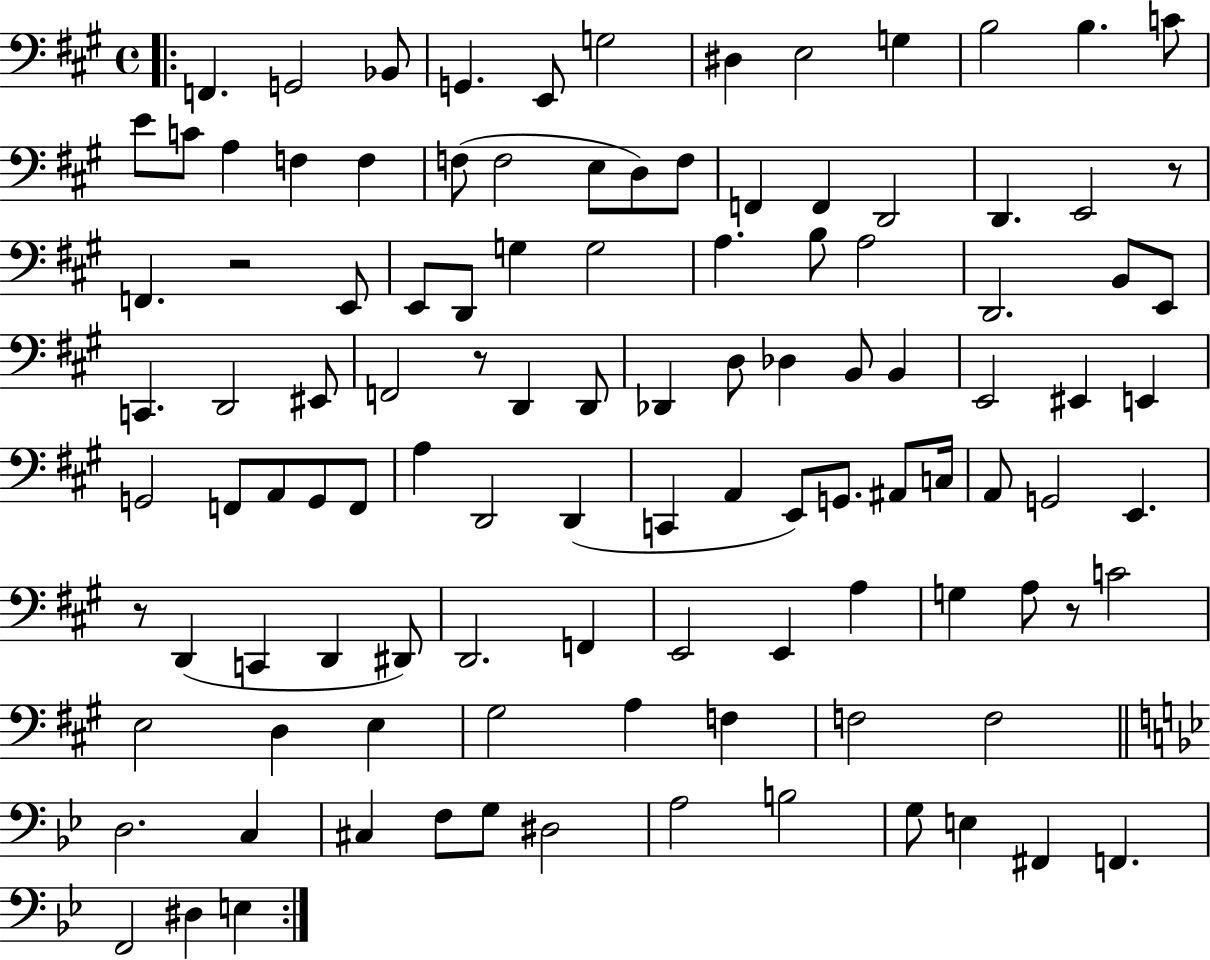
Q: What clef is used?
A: bass